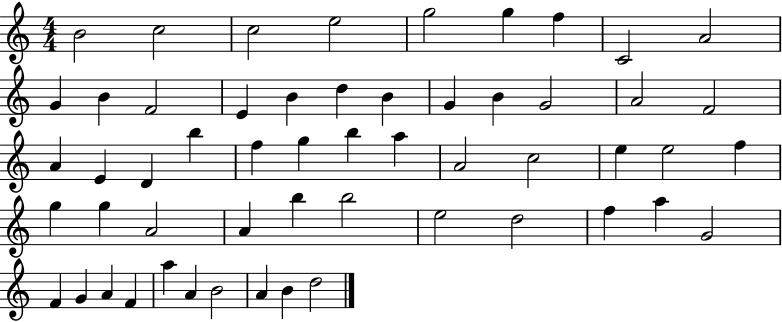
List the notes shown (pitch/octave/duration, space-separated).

B4/h C5/h C5/h E5/h G5/h G5/q F5/q C4/h A4/h G4/q B4/q F4/h E4/q B4/q D5/q B4/q G4/q B4/q G4/h A4/h F4/h A4/q E4/q D4/q B5/q F5/q G5/q B5/q A5/q A4/h C5/h E5/q E5/h F5/q G5/q G5/q A4/h A4/q B5/q B5/h E5/h D5/h F5/q A5/q G4/h F4/q G4/q A4/q F4/q A5/q A4/q B4/h A4/q B4/q D5/h